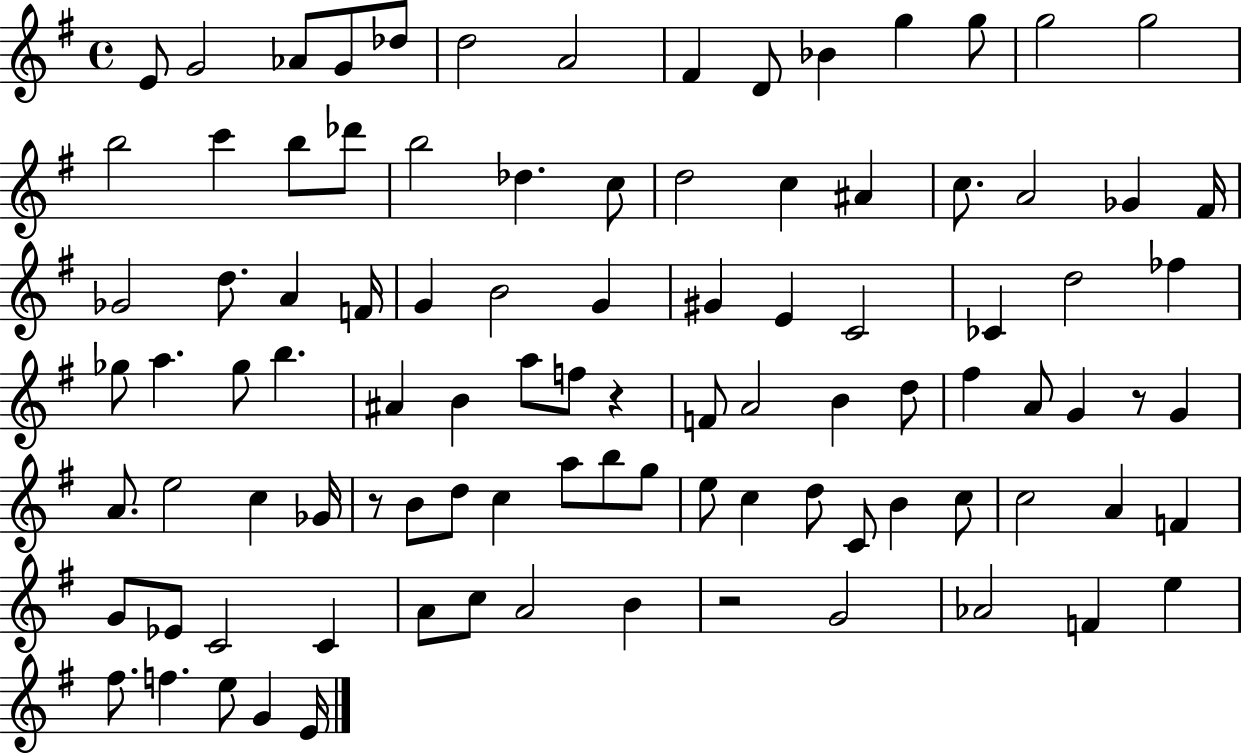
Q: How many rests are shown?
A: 4